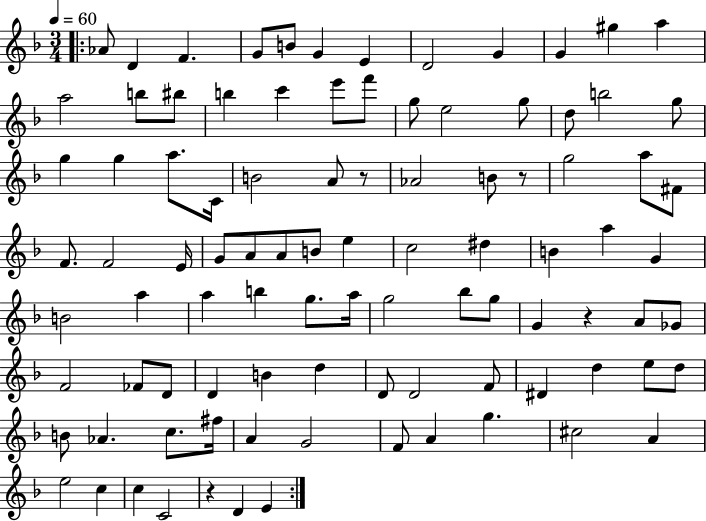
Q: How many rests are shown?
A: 4